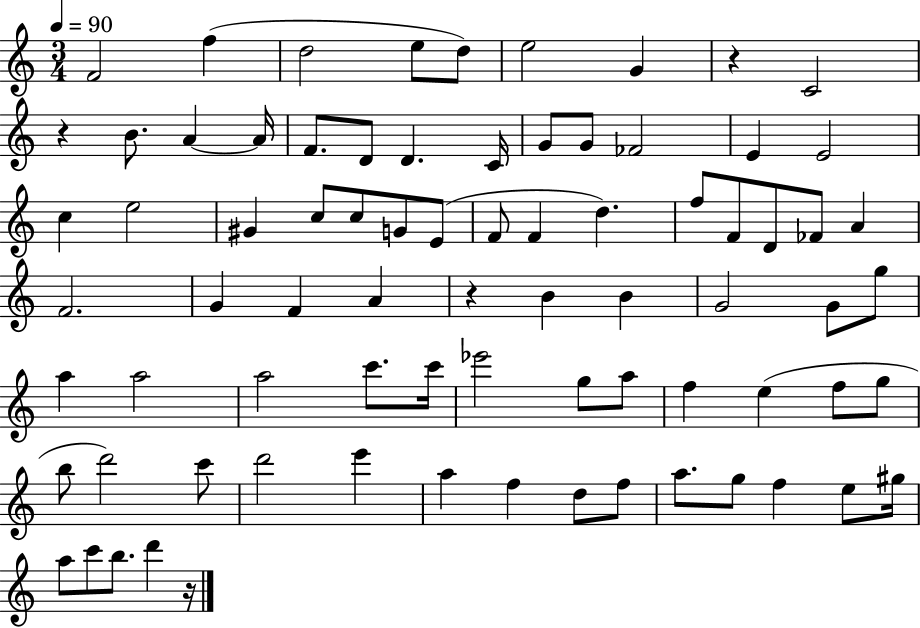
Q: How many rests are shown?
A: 4